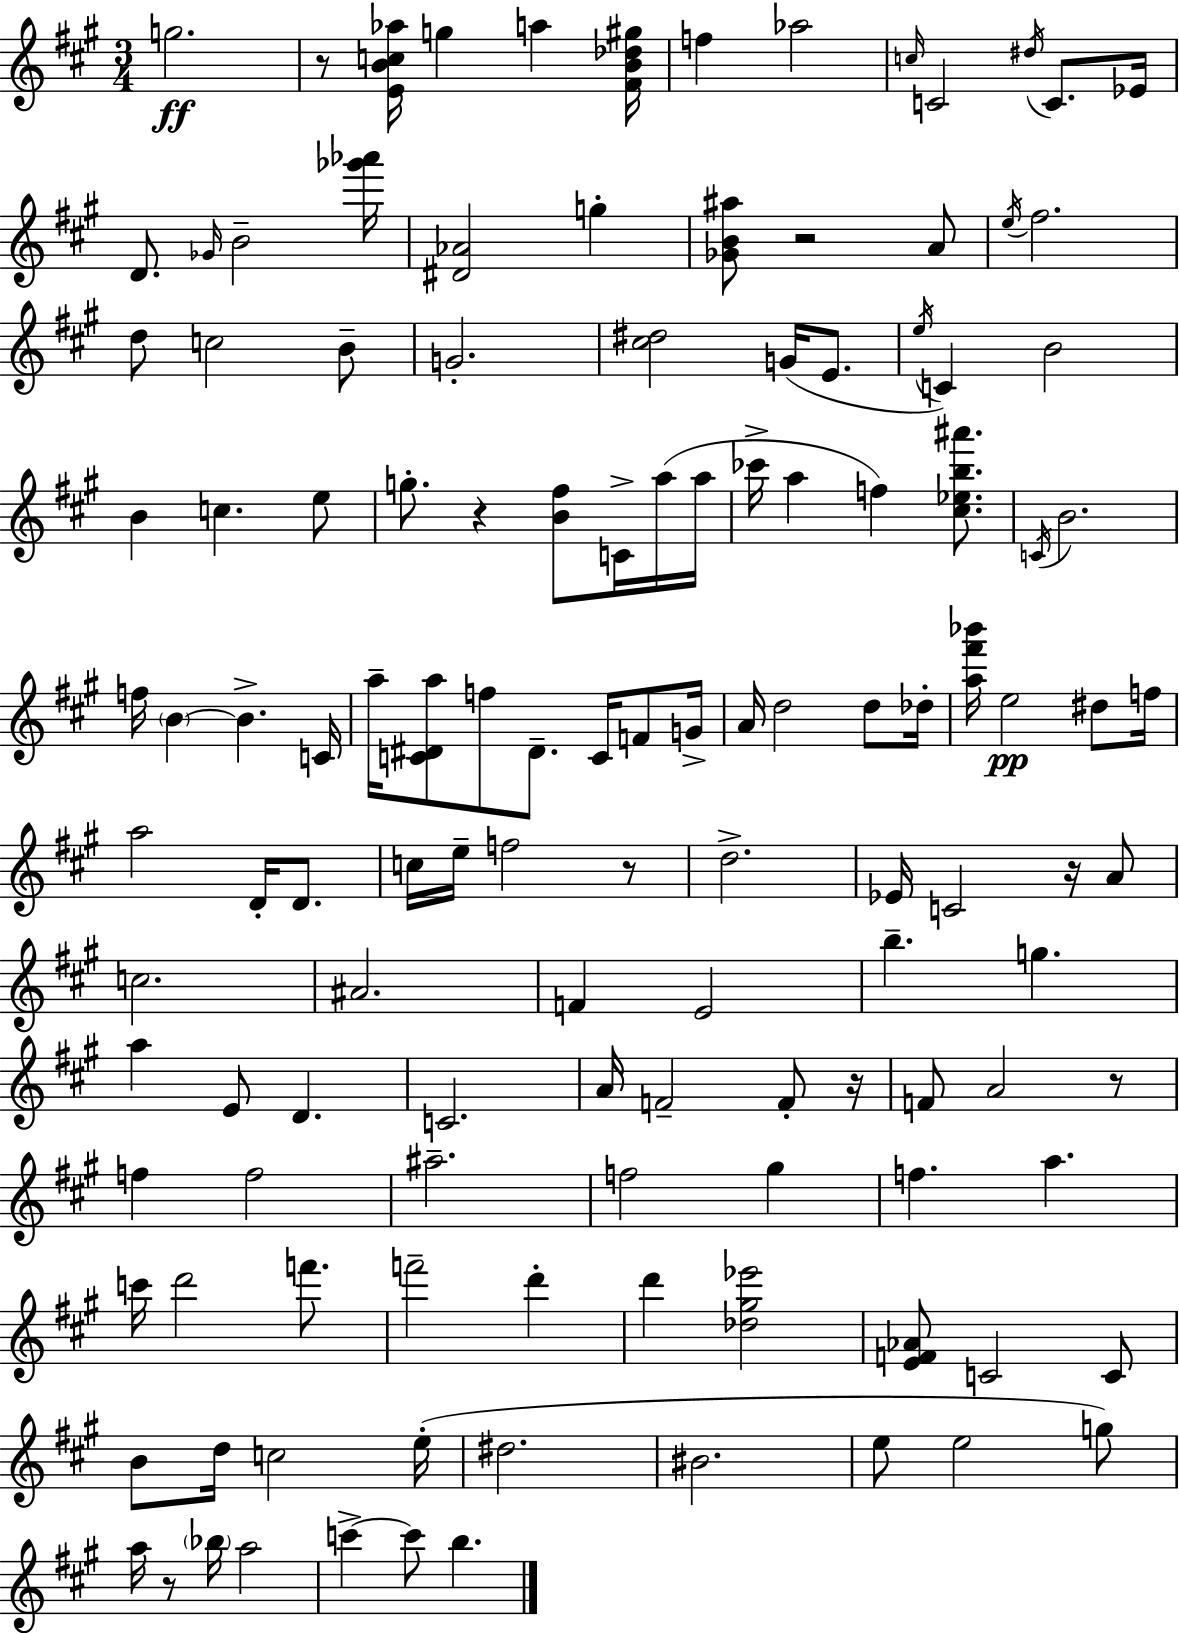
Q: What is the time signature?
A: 3/4